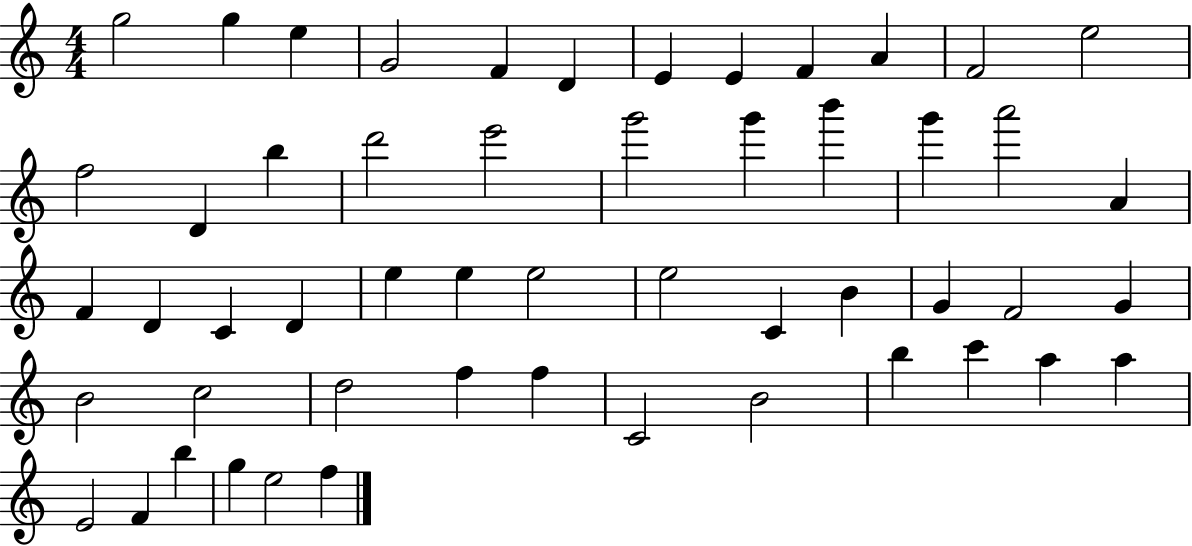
X:1
T:
M:4/4
L:1/8
K:C
g4 g2 e2 | G4 F2 D2 | E2 E2 F2 A2 | F4 e4 |
f4 D2 b2 | d'4 e'4 | g'4 g'2 b'2 | g'2 a'4 A2 |
F2 D2 C2 D2 | e2 e2 e4 | e4 C2 B2 | G2 F4 G2 |
B4 c4 | d4 f2 f2 | C4 B4 | b2 c'2 a2 a2 |
E4 F2 b2 | g2 e4 f2 |]